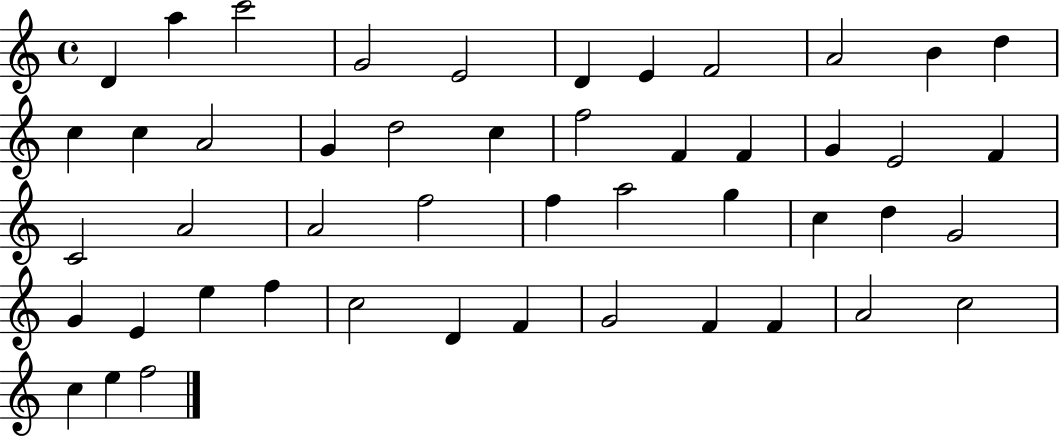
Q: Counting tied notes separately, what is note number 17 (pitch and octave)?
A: C5